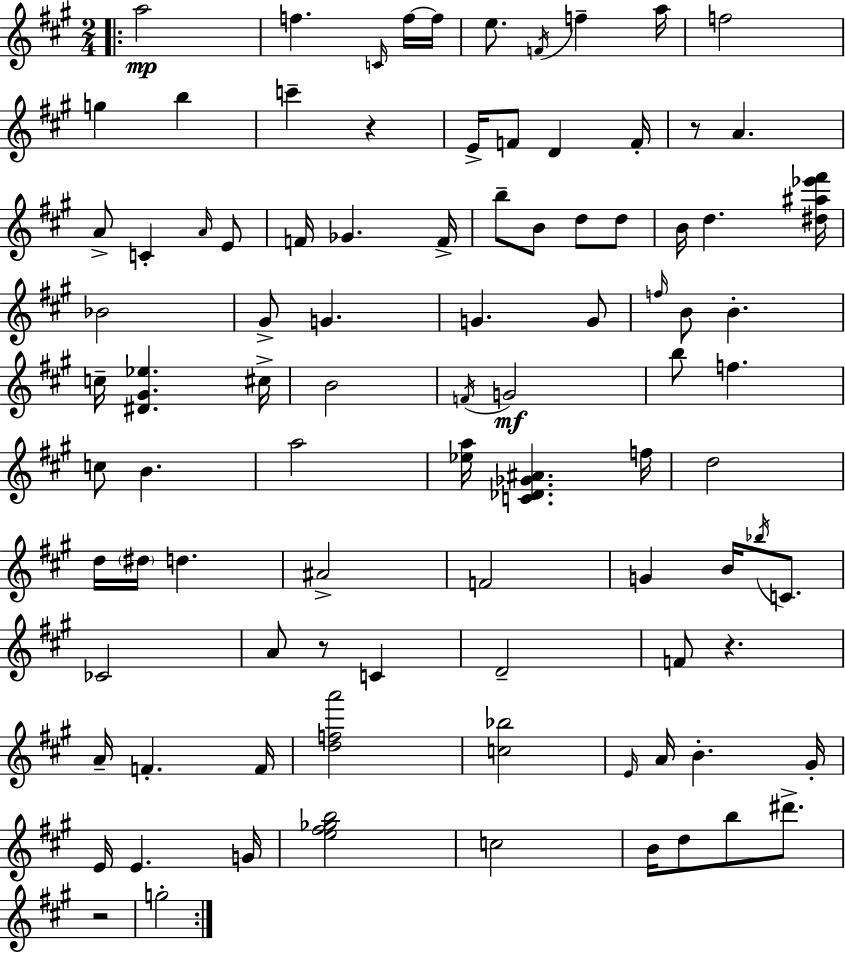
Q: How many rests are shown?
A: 5